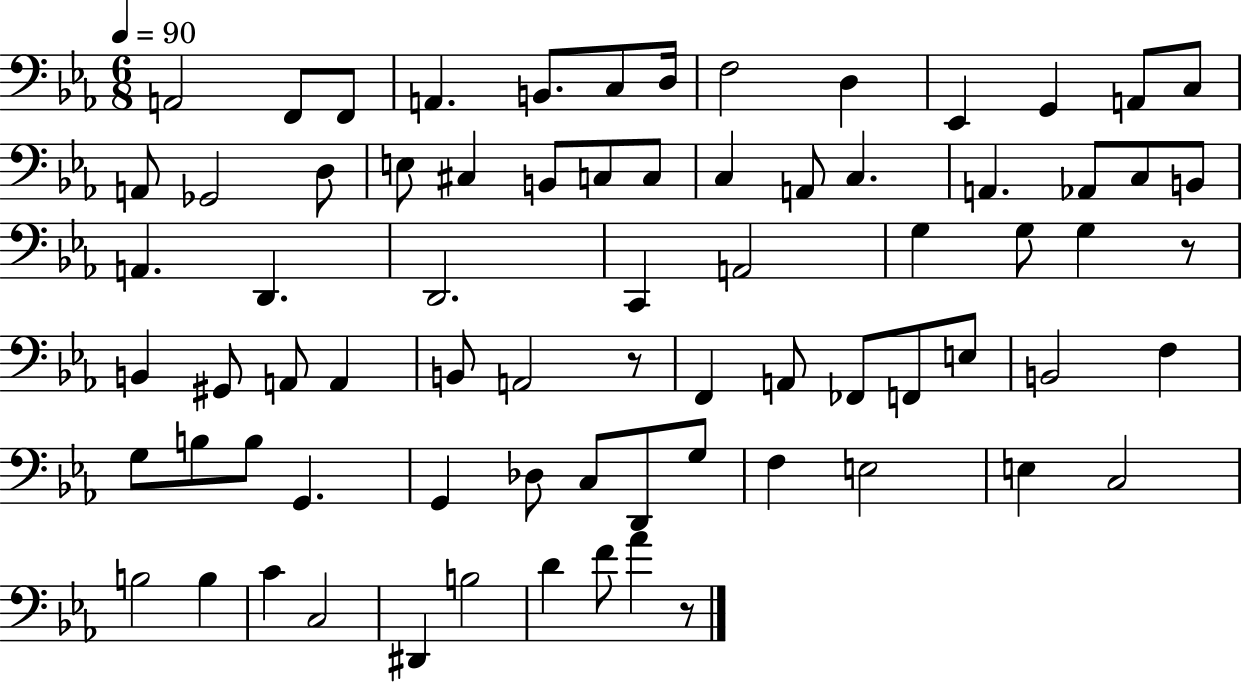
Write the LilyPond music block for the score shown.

{
  \clef bass
  \numericTimeSignature
  \time 6/8
  \key ees \major
  \tempo 4 = 90
  a,2 f,8 f,8 | a,4. b,8. c8 d16 | f2 d4 | ees,4 g,4 a,8 c8 | \break a,8 ges,2 d8 | e8 cis4 b,8 c8 c8 | c4 a,8 c4. | a,4. aes,8 c8 b,8 | \break a,4. d,4. | d,2. | c,4 a,2 | g4 g8 g4 r8 | \break b,4 gis,8 a,8 a,4 | b,8 a,2 r8 | f,4 a,8 fes,8 f,8 e8 | b,2 f4 | \break g8 b8 b8 g,4. | g,4 des8 c8 d,8 g8 | f4 e2 | e4 c2 | \break b2 b4 | c'4 c2 | dis,4 b2 | d'4 f'8 aes'4 r8 | \break \bar "|."
}